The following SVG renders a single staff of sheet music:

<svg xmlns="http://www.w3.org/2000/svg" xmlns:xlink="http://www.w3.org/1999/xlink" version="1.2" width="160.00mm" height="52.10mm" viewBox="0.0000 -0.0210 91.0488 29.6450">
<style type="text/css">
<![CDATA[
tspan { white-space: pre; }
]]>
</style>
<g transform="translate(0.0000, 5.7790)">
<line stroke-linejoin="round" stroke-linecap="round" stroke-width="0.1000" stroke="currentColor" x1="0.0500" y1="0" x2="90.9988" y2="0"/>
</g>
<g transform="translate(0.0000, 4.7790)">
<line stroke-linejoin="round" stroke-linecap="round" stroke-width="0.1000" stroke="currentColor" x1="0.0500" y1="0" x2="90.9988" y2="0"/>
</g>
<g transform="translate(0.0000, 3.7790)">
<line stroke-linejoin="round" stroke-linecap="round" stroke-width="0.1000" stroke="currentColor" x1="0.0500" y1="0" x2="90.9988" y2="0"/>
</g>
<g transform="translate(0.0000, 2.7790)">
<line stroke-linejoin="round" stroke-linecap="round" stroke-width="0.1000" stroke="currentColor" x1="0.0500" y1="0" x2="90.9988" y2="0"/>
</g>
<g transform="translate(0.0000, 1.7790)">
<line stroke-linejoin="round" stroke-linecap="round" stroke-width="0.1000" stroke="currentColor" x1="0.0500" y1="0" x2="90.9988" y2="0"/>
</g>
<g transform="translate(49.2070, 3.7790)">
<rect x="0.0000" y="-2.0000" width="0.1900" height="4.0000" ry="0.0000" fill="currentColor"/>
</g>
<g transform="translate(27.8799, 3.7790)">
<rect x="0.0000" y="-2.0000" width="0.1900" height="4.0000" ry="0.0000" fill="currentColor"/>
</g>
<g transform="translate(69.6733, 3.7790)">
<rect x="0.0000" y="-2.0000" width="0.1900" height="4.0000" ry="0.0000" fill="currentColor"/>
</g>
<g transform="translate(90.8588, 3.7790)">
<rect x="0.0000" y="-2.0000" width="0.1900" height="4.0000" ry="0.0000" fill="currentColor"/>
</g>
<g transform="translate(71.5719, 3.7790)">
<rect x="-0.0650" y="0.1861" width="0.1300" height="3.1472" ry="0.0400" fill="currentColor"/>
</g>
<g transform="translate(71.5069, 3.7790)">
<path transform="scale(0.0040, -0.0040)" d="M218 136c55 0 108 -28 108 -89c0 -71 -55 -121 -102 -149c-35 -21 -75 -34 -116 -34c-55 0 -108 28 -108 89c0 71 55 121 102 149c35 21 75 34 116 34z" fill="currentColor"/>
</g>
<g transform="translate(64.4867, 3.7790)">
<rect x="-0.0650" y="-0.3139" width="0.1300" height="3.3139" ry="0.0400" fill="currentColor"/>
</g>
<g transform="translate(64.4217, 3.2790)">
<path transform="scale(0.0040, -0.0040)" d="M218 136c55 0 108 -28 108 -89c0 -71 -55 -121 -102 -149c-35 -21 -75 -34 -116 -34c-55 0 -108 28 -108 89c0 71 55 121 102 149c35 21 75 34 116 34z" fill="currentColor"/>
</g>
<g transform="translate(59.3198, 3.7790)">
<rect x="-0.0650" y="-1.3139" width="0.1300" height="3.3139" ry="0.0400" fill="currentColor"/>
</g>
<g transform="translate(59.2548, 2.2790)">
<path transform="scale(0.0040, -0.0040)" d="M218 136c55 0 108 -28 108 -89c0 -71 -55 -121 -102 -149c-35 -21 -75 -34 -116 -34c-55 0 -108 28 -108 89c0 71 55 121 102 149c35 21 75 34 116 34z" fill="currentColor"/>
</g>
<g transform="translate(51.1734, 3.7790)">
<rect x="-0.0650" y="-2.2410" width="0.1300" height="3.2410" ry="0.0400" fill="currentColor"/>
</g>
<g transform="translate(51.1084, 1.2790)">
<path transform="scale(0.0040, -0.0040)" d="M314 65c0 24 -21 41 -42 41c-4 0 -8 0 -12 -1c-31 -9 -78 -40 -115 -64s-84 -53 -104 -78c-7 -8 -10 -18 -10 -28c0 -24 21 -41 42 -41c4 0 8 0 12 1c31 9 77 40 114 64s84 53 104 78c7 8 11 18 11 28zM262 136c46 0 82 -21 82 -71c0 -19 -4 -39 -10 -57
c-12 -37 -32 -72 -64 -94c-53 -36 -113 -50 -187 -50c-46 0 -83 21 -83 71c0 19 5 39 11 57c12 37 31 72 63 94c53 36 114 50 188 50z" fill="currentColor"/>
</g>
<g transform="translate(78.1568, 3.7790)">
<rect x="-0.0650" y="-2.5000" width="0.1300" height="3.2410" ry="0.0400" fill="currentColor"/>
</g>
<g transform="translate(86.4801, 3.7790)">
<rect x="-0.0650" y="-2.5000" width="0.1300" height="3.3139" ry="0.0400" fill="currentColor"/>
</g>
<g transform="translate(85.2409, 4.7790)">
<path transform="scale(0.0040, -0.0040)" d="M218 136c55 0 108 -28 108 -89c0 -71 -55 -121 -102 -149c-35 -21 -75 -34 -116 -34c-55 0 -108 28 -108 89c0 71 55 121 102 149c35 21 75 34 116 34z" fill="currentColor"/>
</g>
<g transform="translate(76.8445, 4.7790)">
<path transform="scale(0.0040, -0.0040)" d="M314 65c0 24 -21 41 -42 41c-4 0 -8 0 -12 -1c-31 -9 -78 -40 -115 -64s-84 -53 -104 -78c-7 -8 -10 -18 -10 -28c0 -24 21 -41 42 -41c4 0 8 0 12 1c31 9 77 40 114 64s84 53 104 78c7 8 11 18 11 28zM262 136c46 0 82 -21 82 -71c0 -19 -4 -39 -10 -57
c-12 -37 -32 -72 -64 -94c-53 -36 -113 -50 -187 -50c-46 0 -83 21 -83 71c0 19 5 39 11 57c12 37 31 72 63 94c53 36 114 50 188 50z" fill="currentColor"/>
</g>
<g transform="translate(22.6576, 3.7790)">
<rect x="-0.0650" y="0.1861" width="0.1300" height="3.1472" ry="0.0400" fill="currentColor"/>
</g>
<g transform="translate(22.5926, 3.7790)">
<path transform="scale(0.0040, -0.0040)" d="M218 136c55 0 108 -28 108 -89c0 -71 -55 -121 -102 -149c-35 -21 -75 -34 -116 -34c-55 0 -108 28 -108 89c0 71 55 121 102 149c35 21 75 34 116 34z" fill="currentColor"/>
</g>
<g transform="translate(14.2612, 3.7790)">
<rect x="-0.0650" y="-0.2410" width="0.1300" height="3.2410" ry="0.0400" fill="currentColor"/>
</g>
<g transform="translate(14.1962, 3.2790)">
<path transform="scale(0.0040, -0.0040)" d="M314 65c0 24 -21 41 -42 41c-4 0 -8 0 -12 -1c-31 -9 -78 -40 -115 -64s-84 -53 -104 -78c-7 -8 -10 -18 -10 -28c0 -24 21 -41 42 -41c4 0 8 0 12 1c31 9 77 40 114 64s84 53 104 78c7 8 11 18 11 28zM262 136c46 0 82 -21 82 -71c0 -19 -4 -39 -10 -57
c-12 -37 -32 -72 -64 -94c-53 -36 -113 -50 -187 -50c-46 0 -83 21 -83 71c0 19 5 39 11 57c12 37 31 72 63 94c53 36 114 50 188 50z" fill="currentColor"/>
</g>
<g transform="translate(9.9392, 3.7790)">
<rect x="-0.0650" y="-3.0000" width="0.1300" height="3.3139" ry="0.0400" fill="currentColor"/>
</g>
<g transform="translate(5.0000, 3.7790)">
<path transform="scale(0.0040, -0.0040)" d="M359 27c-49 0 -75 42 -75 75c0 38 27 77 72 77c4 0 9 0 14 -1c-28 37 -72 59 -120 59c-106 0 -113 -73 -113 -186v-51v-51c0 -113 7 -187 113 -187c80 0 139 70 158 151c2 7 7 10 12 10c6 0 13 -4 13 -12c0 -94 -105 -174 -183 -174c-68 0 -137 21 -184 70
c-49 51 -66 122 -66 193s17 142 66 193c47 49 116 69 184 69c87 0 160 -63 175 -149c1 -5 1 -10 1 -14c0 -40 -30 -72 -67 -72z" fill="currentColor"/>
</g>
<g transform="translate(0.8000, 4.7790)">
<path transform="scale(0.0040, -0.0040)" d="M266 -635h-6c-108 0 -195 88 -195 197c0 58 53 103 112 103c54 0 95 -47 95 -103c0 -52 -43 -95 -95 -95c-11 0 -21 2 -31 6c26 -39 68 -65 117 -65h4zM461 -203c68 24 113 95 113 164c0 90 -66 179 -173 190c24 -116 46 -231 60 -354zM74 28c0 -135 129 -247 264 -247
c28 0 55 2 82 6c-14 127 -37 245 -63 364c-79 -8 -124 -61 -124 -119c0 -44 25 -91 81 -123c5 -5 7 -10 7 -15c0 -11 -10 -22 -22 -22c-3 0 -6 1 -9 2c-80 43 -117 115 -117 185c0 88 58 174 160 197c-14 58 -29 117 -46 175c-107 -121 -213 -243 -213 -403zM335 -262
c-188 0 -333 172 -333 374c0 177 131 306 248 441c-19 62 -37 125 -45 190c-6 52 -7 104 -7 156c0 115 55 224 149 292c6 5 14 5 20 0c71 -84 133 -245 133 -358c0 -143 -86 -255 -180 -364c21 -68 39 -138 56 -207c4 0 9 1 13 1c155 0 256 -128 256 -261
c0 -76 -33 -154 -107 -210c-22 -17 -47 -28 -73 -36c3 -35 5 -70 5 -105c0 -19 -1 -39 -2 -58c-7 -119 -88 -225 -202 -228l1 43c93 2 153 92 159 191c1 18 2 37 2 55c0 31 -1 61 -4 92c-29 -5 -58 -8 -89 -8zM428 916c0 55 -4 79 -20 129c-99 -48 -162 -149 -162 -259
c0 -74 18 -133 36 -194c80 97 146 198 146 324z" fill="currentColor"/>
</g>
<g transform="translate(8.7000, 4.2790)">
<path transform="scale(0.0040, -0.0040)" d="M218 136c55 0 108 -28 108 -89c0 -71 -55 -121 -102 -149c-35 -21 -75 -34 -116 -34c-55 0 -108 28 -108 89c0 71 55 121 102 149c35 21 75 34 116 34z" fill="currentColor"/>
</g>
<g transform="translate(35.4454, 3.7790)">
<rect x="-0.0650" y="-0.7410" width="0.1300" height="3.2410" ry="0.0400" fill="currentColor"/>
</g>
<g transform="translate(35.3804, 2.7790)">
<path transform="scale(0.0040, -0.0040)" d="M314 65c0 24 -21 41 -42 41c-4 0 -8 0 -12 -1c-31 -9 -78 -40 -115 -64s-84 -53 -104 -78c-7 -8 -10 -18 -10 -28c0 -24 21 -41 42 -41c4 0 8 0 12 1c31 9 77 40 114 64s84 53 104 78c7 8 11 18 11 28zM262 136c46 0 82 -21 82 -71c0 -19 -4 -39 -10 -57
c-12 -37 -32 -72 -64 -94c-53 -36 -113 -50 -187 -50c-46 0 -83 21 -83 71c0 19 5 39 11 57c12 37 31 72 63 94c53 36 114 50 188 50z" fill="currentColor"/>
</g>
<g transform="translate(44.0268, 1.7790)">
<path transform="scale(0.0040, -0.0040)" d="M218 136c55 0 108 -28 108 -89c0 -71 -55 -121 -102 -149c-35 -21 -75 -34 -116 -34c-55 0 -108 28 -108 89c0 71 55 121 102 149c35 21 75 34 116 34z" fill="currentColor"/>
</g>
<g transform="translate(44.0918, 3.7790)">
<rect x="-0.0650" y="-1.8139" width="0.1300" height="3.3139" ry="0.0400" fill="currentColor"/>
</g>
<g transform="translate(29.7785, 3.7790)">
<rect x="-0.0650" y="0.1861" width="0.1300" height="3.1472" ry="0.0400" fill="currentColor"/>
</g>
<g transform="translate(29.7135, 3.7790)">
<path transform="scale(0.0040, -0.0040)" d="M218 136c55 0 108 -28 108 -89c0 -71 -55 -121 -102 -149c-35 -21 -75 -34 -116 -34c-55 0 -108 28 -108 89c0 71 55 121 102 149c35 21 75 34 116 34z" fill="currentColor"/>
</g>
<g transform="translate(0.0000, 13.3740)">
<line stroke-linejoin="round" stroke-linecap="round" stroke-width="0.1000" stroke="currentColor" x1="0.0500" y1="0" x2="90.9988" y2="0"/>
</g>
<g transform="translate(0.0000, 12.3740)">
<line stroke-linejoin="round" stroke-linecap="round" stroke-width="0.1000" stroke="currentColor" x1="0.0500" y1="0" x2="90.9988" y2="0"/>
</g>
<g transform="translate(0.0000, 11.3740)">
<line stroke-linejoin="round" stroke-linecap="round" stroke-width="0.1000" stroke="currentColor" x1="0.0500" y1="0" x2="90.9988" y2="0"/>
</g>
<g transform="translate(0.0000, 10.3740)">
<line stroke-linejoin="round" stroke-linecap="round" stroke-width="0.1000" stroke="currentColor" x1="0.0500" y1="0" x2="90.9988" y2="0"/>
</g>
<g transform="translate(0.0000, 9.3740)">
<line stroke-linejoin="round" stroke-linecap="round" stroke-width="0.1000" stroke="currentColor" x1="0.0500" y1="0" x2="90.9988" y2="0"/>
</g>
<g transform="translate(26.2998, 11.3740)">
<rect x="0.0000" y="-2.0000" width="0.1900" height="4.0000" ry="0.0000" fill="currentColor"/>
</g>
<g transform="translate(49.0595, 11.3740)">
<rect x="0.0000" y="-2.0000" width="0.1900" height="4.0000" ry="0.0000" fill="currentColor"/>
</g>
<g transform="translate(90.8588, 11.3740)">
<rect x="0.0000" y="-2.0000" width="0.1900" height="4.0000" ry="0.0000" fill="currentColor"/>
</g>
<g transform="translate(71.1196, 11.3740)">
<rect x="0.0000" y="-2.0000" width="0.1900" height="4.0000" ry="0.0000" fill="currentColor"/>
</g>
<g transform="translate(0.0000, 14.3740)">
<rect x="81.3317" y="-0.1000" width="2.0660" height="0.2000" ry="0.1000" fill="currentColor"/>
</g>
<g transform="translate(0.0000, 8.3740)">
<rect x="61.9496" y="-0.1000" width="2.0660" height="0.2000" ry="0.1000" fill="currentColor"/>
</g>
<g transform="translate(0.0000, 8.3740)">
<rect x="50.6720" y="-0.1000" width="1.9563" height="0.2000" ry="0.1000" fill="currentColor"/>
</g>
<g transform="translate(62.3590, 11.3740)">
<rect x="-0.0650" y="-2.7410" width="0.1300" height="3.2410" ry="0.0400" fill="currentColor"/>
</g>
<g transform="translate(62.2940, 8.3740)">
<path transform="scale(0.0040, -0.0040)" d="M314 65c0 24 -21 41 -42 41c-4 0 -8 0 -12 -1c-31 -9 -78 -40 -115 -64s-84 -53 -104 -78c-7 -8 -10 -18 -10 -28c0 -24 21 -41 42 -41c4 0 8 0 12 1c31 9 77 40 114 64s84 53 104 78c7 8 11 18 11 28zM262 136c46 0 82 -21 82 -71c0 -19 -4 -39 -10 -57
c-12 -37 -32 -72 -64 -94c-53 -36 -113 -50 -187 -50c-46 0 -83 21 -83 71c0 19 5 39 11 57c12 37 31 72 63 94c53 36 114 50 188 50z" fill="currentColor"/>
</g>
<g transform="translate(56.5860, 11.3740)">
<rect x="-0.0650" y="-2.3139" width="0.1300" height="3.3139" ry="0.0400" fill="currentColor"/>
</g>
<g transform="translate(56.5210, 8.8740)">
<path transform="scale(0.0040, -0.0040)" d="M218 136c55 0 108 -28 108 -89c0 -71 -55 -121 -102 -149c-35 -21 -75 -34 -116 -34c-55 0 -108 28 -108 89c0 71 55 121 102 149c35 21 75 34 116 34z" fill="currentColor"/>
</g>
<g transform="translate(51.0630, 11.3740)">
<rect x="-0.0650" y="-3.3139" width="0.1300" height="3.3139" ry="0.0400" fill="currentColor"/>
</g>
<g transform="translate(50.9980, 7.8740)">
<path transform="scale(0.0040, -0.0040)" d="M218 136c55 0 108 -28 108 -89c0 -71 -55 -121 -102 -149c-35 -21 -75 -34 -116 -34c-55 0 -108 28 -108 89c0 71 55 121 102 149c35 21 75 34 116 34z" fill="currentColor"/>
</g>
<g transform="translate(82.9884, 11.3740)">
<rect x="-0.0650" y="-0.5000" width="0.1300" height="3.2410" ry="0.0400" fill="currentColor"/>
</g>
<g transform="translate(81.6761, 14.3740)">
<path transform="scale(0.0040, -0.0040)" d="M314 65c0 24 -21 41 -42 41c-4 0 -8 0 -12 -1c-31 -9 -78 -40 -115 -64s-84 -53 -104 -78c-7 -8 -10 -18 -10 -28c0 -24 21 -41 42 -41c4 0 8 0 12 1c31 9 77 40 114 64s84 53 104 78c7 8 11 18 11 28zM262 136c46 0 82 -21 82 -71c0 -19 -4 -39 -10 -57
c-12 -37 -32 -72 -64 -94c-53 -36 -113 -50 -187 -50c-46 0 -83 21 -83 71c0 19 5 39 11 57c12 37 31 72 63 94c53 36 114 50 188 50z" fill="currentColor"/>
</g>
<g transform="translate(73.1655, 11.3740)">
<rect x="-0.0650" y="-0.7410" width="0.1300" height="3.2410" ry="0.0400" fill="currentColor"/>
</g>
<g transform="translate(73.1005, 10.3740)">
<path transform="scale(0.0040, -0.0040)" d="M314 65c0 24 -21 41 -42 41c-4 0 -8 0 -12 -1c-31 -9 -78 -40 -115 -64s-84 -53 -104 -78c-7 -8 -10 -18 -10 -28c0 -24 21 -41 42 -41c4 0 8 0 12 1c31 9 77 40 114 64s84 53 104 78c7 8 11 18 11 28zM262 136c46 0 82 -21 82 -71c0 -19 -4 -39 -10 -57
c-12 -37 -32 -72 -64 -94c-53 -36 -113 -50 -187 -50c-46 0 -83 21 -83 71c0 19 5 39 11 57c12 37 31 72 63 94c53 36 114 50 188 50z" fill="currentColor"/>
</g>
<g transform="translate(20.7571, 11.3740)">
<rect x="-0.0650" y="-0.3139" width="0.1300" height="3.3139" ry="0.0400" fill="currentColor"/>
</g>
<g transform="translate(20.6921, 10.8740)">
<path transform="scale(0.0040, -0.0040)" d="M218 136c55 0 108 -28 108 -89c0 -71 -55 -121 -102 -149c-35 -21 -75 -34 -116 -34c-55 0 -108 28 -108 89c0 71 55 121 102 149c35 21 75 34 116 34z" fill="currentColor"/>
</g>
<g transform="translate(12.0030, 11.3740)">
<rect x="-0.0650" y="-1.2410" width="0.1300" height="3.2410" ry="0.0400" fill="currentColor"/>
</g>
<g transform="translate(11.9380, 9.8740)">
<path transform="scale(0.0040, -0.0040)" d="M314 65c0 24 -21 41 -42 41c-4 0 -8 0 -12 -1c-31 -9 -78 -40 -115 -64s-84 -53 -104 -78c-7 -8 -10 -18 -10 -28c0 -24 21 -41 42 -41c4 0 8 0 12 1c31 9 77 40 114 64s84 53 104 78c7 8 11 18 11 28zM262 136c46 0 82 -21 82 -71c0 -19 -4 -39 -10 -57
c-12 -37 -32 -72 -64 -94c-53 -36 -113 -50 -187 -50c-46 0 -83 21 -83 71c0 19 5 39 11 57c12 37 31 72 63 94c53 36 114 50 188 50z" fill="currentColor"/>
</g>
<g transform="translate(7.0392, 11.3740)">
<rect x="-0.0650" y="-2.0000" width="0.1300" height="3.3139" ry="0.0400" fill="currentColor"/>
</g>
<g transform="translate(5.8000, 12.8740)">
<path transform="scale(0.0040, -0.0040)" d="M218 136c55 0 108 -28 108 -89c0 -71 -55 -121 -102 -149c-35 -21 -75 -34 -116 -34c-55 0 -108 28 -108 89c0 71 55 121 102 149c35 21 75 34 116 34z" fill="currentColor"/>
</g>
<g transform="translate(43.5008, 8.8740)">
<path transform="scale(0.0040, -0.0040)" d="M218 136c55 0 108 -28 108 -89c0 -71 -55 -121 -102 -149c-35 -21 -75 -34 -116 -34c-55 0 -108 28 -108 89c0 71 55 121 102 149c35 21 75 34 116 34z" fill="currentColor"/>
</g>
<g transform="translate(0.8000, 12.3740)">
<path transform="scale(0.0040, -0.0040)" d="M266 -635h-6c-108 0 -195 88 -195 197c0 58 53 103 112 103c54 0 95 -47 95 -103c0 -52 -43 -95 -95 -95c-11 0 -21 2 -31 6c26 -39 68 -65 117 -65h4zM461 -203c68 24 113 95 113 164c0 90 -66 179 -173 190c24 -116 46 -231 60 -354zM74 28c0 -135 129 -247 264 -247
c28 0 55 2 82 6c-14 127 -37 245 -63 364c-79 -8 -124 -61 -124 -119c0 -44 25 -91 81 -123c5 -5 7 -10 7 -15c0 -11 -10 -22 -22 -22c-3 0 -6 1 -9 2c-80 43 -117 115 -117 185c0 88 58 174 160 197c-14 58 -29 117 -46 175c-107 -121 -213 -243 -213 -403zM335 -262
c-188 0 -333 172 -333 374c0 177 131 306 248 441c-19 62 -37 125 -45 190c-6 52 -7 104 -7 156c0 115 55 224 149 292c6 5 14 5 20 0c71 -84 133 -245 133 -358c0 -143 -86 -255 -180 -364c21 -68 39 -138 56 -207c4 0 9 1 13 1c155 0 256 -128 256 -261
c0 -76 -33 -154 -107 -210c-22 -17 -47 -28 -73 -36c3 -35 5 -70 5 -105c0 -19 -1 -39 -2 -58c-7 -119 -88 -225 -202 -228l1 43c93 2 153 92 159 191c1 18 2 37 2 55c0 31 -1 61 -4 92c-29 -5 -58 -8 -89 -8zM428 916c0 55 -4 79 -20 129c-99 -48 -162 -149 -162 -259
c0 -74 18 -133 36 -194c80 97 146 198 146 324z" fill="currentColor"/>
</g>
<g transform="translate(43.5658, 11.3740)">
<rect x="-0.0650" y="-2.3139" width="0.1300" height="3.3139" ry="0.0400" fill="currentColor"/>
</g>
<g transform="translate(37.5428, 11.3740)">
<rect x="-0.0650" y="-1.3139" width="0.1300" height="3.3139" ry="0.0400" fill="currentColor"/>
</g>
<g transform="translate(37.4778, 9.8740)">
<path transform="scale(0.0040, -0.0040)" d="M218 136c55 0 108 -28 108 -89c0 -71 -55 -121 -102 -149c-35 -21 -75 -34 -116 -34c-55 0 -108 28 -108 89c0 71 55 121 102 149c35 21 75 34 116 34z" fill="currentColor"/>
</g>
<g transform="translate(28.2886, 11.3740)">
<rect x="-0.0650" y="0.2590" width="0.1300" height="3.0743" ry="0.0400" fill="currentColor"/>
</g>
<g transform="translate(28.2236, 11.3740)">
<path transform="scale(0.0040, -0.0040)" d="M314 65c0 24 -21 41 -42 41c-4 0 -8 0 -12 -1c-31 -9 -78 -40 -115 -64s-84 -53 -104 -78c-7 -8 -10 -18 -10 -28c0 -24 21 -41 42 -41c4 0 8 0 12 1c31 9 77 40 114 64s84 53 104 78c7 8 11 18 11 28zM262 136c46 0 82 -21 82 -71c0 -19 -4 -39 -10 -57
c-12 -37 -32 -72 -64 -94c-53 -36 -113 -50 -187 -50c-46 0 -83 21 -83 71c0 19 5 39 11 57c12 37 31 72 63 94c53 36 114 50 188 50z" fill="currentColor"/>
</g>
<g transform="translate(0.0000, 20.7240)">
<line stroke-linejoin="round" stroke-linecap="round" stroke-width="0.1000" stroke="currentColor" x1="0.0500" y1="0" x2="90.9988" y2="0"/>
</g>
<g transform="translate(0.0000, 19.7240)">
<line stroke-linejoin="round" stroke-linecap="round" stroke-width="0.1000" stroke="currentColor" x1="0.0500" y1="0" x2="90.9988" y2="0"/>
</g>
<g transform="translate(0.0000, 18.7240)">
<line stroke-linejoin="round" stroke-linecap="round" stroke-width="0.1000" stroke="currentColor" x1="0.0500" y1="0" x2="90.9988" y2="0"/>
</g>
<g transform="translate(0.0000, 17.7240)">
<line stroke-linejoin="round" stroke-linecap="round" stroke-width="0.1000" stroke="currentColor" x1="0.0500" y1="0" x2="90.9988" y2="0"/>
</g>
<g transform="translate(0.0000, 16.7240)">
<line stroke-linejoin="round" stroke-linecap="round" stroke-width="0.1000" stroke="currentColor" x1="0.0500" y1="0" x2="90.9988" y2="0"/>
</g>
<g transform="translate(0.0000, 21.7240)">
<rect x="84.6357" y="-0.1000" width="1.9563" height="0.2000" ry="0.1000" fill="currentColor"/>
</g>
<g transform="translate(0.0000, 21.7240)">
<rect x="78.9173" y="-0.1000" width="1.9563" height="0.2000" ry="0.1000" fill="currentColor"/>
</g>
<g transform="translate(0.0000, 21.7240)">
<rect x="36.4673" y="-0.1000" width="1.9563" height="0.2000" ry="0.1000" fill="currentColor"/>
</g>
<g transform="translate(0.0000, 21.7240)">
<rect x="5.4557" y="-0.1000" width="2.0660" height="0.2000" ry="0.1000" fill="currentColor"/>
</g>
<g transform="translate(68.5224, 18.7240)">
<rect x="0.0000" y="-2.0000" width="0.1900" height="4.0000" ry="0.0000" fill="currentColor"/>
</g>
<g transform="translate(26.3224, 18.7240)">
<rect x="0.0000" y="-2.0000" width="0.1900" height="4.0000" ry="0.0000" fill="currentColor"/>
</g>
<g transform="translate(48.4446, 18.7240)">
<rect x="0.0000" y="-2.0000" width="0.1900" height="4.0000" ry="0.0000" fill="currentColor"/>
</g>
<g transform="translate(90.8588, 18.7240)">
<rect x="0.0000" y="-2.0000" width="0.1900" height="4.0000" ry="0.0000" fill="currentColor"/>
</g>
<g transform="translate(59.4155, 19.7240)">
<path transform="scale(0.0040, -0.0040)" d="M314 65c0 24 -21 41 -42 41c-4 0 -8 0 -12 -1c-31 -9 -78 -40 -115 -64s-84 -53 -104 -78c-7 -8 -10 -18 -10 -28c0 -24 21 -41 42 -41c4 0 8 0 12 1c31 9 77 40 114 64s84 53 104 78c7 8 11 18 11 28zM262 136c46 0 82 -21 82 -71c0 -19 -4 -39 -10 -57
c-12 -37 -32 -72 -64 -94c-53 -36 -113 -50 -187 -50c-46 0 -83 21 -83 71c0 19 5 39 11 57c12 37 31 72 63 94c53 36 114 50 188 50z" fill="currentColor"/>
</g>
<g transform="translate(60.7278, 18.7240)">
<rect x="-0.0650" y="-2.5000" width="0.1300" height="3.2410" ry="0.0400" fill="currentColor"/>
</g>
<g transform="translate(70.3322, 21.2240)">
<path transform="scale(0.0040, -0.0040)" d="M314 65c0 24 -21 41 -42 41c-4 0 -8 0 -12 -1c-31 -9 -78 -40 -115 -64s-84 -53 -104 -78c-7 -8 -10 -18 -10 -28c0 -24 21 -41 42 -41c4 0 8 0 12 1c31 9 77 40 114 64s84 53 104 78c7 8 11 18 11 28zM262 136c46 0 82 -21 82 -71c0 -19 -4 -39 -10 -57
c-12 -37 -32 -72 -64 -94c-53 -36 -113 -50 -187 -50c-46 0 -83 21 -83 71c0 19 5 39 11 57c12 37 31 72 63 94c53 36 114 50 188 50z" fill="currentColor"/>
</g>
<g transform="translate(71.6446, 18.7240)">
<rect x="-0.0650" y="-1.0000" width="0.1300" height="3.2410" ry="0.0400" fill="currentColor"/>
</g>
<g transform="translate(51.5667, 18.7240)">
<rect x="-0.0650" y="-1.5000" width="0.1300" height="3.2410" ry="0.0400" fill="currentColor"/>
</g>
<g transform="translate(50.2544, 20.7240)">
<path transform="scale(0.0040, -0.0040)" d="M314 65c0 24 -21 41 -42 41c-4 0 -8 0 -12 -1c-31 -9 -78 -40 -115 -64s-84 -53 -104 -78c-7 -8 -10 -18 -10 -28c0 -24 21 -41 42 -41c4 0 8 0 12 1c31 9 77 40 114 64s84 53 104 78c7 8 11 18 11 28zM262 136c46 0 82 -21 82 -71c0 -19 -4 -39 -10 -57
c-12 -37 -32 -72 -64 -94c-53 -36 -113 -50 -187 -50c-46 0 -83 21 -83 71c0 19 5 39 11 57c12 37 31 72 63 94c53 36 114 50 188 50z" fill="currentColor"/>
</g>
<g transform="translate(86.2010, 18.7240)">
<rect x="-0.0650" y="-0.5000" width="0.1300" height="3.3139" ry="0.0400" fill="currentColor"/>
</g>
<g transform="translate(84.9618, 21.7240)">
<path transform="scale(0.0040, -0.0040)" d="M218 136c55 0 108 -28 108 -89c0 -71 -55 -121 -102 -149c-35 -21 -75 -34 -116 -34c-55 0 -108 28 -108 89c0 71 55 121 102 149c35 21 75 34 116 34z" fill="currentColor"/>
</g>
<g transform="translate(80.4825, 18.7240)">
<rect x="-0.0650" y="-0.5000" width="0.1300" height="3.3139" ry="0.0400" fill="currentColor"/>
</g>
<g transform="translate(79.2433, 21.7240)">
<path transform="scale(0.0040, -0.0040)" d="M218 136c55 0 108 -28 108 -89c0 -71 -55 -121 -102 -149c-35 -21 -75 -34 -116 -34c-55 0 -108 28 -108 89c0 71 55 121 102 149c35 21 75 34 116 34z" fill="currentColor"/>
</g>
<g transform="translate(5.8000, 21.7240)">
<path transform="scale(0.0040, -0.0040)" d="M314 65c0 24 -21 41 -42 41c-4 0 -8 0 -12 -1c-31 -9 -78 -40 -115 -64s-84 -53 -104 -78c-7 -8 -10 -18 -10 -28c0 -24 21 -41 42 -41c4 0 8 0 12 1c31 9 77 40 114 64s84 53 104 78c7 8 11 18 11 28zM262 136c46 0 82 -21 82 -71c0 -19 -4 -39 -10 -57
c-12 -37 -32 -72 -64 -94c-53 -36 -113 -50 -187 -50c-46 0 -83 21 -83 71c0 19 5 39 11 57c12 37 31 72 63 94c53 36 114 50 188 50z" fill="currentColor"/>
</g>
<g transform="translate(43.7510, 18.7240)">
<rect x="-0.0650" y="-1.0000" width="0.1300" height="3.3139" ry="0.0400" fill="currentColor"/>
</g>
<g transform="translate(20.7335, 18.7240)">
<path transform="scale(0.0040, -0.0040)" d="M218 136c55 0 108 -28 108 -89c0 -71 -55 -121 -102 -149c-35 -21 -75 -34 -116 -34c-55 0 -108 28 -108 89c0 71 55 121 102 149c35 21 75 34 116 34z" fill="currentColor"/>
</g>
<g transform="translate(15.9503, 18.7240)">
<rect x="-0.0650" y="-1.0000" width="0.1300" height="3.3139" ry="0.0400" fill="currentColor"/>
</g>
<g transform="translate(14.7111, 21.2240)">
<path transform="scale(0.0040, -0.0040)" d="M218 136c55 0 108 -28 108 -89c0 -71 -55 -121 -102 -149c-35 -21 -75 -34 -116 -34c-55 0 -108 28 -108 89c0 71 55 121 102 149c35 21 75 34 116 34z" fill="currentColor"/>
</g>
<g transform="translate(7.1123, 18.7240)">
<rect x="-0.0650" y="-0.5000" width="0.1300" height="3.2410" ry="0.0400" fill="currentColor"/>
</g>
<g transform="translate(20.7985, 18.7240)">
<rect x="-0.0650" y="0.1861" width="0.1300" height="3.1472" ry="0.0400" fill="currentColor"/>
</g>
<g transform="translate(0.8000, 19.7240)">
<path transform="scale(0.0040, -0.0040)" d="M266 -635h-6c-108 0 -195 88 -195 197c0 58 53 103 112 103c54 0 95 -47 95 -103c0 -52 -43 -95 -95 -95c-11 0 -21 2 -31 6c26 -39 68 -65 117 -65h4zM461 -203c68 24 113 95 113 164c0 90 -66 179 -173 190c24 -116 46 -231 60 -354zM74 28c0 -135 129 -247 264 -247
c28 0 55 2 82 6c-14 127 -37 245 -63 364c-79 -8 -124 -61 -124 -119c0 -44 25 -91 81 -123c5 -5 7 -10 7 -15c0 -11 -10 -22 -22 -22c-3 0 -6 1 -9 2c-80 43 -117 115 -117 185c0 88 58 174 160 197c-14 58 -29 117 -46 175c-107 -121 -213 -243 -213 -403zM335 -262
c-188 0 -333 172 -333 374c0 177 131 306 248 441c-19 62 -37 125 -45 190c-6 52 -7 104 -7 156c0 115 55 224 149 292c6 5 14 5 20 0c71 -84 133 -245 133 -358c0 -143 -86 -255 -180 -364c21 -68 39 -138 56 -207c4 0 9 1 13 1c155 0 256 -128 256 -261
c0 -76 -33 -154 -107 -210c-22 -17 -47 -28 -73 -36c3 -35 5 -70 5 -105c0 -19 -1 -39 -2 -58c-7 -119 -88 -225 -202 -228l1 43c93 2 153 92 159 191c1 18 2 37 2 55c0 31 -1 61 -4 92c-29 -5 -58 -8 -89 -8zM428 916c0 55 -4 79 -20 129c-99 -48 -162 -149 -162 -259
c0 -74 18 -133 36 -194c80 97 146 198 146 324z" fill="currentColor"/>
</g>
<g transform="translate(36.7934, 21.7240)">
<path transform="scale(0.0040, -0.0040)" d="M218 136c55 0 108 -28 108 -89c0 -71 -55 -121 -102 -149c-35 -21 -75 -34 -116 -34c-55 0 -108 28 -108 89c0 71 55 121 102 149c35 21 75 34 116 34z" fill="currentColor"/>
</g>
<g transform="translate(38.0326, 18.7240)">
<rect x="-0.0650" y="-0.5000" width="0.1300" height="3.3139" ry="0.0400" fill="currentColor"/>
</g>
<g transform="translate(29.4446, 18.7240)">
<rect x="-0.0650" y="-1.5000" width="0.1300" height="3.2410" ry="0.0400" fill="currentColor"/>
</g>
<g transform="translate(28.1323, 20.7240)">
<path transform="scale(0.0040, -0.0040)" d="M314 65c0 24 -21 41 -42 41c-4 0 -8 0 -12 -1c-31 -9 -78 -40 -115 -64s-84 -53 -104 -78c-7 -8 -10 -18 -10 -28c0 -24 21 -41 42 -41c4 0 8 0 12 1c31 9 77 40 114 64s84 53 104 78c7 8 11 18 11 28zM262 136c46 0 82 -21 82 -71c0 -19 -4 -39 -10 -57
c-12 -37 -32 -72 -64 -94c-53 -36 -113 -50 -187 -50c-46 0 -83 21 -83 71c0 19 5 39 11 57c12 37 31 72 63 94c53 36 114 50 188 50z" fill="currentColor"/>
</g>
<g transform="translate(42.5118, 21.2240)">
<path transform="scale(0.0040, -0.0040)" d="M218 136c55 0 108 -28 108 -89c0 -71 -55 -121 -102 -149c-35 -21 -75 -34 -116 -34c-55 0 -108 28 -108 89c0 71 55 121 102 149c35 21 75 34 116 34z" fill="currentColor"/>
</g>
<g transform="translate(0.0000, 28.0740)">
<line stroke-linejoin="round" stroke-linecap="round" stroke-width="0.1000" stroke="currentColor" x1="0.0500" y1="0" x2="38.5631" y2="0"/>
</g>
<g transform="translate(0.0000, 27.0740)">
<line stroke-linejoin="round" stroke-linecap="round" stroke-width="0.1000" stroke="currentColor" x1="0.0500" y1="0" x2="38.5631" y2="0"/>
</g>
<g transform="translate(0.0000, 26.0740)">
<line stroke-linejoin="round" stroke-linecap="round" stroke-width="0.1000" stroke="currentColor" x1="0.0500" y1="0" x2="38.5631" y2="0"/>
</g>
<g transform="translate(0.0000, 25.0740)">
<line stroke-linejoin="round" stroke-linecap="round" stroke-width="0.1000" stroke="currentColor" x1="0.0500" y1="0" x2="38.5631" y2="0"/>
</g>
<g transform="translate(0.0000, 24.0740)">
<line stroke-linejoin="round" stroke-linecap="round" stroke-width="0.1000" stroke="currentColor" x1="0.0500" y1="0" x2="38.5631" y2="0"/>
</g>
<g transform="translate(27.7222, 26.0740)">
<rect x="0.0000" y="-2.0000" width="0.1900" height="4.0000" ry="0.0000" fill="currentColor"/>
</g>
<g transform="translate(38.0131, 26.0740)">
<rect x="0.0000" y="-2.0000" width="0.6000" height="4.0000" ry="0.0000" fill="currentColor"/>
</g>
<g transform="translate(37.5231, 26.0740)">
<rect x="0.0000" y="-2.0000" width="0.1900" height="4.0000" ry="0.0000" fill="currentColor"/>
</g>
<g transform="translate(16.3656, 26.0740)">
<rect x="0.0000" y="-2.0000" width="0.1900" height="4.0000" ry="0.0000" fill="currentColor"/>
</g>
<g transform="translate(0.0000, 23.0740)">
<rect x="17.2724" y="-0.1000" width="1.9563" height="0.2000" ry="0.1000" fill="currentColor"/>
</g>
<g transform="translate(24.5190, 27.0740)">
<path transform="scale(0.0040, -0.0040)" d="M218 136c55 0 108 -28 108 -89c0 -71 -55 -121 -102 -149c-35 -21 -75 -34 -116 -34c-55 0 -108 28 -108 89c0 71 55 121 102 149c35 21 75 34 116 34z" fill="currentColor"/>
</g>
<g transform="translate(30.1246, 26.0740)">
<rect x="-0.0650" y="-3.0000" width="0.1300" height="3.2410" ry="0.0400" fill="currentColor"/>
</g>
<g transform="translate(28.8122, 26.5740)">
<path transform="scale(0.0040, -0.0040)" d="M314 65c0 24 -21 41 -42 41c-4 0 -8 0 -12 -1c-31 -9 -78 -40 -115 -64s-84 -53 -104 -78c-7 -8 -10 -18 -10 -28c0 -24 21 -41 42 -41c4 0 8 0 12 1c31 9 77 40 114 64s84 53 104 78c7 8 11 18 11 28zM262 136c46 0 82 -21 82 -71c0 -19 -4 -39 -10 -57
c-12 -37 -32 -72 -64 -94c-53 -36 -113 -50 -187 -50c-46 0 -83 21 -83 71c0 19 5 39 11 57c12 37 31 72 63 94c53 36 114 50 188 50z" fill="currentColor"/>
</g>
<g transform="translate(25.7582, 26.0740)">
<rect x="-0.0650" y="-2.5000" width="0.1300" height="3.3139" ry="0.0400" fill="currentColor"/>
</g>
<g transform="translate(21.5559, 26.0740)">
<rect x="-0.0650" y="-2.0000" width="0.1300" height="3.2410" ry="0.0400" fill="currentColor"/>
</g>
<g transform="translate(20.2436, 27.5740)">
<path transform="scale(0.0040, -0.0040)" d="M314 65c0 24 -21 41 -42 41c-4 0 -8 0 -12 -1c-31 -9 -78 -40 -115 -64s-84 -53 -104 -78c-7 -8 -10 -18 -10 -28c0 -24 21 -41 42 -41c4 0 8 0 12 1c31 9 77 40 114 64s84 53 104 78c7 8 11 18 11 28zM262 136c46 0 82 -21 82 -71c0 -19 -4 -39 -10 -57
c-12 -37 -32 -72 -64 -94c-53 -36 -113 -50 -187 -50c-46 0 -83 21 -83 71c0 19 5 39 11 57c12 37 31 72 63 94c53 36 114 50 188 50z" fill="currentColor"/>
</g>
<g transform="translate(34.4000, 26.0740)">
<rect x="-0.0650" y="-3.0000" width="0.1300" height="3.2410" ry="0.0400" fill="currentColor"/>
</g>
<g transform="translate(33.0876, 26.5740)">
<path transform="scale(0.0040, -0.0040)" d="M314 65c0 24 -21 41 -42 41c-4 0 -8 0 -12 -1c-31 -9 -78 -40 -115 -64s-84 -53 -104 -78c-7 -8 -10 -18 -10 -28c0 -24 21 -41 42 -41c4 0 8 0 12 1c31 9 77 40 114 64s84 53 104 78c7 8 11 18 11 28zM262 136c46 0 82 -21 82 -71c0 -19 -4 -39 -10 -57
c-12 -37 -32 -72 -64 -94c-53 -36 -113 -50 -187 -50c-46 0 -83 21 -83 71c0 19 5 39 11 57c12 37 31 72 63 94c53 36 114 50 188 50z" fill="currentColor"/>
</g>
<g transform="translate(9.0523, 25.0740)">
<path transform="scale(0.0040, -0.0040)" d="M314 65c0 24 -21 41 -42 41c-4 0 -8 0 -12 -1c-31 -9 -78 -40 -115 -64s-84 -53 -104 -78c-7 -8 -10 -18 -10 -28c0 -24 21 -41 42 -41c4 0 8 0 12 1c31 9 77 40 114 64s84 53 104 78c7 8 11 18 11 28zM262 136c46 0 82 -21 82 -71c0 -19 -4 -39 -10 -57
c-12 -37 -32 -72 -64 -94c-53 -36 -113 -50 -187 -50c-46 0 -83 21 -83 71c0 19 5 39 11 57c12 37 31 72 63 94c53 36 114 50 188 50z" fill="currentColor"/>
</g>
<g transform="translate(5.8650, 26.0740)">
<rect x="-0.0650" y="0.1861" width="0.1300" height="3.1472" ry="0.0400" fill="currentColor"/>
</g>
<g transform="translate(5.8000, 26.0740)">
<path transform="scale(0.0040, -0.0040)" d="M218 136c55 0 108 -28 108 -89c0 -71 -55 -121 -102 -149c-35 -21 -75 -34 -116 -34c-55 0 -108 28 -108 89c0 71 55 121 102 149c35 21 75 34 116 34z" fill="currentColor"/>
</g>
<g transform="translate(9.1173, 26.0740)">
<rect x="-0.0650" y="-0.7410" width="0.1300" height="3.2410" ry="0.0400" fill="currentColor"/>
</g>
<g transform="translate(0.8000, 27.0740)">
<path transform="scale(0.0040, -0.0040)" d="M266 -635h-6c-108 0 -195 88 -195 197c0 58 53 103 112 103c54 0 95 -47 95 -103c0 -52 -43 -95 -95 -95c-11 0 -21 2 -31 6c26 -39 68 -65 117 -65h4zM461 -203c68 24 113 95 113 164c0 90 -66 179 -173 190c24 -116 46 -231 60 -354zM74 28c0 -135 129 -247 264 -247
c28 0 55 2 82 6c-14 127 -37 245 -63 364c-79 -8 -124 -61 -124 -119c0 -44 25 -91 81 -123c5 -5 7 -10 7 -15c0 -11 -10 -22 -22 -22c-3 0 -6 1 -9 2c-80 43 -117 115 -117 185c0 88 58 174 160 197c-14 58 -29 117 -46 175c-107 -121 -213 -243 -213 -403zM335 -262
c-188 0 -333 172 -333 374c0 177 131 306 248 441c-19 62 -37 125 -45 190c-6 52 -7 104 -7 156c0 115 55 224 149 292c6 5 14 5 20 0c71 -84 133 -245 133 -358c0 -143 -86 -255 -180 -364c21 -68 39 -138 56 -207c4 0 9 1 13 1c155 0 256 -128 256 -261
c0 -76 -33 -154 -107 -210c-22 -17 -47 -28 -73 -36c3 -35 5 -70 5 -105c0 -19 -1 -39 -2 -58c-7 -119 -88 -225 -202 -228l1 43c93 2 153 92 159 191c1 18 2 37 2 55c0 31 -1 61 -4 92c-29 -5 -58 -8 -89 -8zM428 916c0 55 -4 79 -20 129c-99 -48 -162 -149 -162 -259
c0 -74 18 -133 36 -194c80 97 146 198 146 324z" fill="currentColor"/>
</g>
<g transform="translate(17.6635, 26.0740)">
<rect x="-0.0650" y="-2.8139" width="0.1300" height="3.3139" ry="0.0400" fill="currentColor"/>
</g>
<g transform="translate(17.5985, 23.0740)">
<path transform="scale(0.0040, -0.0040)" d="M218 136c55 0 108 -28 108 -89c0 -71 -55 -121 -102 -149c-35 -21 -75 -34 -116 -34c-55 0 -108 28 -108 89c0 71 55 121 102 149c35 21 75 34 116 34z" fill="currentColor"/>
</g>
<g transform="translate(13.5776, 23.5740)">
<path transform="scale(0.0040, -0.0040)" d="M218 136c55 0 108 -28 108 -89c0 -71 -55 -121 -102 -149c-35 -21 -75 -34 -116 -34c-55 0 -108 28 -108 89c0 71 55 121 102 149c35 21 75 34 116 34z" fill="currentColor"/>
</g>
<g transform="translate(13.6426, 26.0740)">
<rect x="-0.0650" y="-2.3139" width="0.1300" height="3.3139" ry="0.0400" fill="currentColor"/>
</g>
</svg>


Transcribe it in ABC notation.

X:1
T:
M:C
L:1/8
K:C
A2 c4 B2 | B2 d4 f2 | g4 e2 c2 | B2 G4 G2 |
F2 e4 c2 | B4 e2 g2 | b2 g2 a4 | d4 C4 |
C4 D2 B2 | E4 C2 D2 | E4 G4 | D4 C2 C2 |
B2 d4 g2 | a2 F4 G2 | A4 A4 |]